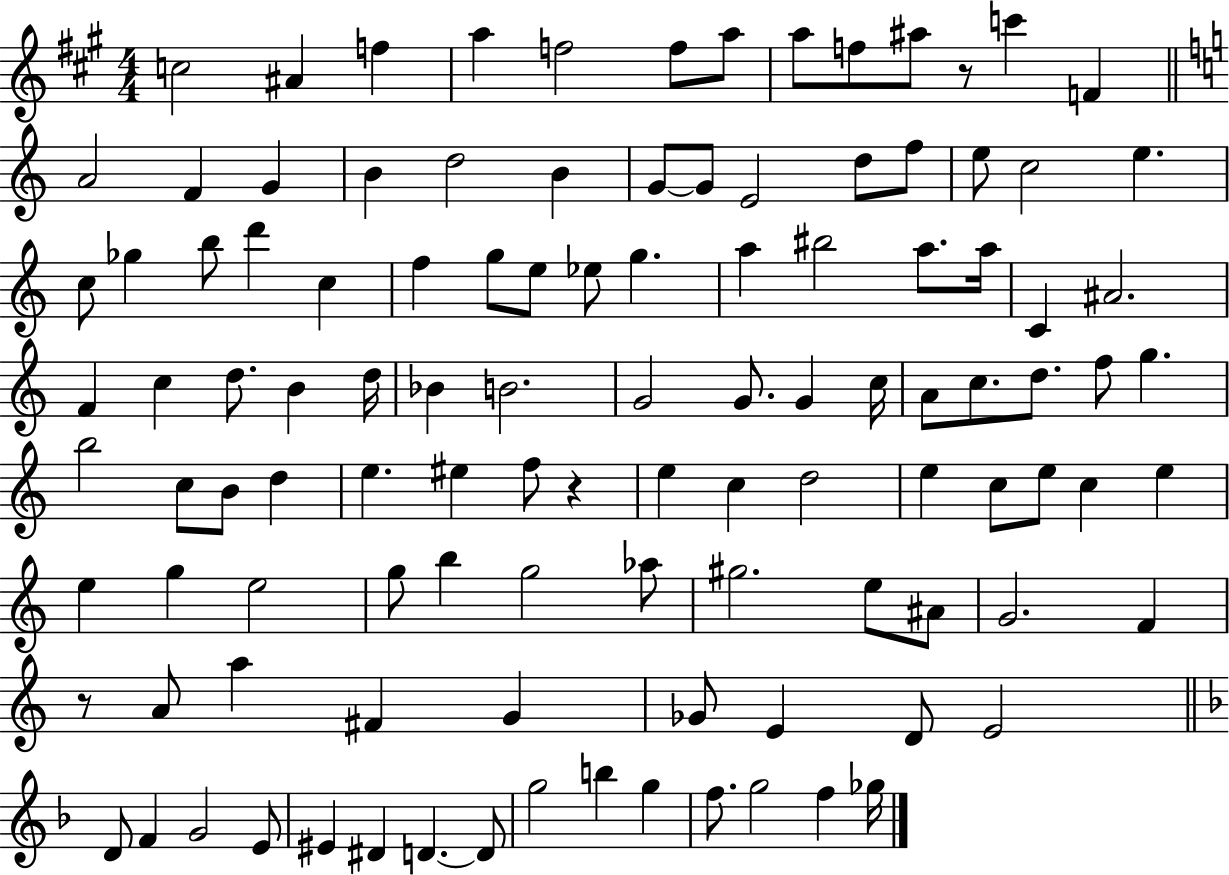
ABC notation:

X:1
T:
M:4/4
L:1/8
K:A
=c4 ^A2 =f2 | a2 =f4 =f a | a =f ^a z =c'2 =F2 ||
K:C
A4 F2 G2 | B2 d4 B2 | G- G E4 d f | e c4 e3 |
c _g2 b d'2 c2 | f2 g e _e g3 | a2 ^b4 a3/2 a/2 | C2 ^A6 |
F2 c2 d3/2 B2 d/2 | _B2 =B6 | G4 G3/2 G2 c/2 | A c3/2 d3/2 f g3 |
b4 c B d2 | e3 ^e2 f z2 | e2 c2 d4 | e2 c e c2 e2 |
e2 g2 e4 | g b2 g4 _a | ^g6 e ^A | G6 F2 |
z A a2 ^F2 G2 | _G E2 D E4 ||
K:Dm
D F2 G4 E | ^E2 ^D2 =D3- =D | g4 =b2 g2 | f3/2 g4 f2 _g/2 |]